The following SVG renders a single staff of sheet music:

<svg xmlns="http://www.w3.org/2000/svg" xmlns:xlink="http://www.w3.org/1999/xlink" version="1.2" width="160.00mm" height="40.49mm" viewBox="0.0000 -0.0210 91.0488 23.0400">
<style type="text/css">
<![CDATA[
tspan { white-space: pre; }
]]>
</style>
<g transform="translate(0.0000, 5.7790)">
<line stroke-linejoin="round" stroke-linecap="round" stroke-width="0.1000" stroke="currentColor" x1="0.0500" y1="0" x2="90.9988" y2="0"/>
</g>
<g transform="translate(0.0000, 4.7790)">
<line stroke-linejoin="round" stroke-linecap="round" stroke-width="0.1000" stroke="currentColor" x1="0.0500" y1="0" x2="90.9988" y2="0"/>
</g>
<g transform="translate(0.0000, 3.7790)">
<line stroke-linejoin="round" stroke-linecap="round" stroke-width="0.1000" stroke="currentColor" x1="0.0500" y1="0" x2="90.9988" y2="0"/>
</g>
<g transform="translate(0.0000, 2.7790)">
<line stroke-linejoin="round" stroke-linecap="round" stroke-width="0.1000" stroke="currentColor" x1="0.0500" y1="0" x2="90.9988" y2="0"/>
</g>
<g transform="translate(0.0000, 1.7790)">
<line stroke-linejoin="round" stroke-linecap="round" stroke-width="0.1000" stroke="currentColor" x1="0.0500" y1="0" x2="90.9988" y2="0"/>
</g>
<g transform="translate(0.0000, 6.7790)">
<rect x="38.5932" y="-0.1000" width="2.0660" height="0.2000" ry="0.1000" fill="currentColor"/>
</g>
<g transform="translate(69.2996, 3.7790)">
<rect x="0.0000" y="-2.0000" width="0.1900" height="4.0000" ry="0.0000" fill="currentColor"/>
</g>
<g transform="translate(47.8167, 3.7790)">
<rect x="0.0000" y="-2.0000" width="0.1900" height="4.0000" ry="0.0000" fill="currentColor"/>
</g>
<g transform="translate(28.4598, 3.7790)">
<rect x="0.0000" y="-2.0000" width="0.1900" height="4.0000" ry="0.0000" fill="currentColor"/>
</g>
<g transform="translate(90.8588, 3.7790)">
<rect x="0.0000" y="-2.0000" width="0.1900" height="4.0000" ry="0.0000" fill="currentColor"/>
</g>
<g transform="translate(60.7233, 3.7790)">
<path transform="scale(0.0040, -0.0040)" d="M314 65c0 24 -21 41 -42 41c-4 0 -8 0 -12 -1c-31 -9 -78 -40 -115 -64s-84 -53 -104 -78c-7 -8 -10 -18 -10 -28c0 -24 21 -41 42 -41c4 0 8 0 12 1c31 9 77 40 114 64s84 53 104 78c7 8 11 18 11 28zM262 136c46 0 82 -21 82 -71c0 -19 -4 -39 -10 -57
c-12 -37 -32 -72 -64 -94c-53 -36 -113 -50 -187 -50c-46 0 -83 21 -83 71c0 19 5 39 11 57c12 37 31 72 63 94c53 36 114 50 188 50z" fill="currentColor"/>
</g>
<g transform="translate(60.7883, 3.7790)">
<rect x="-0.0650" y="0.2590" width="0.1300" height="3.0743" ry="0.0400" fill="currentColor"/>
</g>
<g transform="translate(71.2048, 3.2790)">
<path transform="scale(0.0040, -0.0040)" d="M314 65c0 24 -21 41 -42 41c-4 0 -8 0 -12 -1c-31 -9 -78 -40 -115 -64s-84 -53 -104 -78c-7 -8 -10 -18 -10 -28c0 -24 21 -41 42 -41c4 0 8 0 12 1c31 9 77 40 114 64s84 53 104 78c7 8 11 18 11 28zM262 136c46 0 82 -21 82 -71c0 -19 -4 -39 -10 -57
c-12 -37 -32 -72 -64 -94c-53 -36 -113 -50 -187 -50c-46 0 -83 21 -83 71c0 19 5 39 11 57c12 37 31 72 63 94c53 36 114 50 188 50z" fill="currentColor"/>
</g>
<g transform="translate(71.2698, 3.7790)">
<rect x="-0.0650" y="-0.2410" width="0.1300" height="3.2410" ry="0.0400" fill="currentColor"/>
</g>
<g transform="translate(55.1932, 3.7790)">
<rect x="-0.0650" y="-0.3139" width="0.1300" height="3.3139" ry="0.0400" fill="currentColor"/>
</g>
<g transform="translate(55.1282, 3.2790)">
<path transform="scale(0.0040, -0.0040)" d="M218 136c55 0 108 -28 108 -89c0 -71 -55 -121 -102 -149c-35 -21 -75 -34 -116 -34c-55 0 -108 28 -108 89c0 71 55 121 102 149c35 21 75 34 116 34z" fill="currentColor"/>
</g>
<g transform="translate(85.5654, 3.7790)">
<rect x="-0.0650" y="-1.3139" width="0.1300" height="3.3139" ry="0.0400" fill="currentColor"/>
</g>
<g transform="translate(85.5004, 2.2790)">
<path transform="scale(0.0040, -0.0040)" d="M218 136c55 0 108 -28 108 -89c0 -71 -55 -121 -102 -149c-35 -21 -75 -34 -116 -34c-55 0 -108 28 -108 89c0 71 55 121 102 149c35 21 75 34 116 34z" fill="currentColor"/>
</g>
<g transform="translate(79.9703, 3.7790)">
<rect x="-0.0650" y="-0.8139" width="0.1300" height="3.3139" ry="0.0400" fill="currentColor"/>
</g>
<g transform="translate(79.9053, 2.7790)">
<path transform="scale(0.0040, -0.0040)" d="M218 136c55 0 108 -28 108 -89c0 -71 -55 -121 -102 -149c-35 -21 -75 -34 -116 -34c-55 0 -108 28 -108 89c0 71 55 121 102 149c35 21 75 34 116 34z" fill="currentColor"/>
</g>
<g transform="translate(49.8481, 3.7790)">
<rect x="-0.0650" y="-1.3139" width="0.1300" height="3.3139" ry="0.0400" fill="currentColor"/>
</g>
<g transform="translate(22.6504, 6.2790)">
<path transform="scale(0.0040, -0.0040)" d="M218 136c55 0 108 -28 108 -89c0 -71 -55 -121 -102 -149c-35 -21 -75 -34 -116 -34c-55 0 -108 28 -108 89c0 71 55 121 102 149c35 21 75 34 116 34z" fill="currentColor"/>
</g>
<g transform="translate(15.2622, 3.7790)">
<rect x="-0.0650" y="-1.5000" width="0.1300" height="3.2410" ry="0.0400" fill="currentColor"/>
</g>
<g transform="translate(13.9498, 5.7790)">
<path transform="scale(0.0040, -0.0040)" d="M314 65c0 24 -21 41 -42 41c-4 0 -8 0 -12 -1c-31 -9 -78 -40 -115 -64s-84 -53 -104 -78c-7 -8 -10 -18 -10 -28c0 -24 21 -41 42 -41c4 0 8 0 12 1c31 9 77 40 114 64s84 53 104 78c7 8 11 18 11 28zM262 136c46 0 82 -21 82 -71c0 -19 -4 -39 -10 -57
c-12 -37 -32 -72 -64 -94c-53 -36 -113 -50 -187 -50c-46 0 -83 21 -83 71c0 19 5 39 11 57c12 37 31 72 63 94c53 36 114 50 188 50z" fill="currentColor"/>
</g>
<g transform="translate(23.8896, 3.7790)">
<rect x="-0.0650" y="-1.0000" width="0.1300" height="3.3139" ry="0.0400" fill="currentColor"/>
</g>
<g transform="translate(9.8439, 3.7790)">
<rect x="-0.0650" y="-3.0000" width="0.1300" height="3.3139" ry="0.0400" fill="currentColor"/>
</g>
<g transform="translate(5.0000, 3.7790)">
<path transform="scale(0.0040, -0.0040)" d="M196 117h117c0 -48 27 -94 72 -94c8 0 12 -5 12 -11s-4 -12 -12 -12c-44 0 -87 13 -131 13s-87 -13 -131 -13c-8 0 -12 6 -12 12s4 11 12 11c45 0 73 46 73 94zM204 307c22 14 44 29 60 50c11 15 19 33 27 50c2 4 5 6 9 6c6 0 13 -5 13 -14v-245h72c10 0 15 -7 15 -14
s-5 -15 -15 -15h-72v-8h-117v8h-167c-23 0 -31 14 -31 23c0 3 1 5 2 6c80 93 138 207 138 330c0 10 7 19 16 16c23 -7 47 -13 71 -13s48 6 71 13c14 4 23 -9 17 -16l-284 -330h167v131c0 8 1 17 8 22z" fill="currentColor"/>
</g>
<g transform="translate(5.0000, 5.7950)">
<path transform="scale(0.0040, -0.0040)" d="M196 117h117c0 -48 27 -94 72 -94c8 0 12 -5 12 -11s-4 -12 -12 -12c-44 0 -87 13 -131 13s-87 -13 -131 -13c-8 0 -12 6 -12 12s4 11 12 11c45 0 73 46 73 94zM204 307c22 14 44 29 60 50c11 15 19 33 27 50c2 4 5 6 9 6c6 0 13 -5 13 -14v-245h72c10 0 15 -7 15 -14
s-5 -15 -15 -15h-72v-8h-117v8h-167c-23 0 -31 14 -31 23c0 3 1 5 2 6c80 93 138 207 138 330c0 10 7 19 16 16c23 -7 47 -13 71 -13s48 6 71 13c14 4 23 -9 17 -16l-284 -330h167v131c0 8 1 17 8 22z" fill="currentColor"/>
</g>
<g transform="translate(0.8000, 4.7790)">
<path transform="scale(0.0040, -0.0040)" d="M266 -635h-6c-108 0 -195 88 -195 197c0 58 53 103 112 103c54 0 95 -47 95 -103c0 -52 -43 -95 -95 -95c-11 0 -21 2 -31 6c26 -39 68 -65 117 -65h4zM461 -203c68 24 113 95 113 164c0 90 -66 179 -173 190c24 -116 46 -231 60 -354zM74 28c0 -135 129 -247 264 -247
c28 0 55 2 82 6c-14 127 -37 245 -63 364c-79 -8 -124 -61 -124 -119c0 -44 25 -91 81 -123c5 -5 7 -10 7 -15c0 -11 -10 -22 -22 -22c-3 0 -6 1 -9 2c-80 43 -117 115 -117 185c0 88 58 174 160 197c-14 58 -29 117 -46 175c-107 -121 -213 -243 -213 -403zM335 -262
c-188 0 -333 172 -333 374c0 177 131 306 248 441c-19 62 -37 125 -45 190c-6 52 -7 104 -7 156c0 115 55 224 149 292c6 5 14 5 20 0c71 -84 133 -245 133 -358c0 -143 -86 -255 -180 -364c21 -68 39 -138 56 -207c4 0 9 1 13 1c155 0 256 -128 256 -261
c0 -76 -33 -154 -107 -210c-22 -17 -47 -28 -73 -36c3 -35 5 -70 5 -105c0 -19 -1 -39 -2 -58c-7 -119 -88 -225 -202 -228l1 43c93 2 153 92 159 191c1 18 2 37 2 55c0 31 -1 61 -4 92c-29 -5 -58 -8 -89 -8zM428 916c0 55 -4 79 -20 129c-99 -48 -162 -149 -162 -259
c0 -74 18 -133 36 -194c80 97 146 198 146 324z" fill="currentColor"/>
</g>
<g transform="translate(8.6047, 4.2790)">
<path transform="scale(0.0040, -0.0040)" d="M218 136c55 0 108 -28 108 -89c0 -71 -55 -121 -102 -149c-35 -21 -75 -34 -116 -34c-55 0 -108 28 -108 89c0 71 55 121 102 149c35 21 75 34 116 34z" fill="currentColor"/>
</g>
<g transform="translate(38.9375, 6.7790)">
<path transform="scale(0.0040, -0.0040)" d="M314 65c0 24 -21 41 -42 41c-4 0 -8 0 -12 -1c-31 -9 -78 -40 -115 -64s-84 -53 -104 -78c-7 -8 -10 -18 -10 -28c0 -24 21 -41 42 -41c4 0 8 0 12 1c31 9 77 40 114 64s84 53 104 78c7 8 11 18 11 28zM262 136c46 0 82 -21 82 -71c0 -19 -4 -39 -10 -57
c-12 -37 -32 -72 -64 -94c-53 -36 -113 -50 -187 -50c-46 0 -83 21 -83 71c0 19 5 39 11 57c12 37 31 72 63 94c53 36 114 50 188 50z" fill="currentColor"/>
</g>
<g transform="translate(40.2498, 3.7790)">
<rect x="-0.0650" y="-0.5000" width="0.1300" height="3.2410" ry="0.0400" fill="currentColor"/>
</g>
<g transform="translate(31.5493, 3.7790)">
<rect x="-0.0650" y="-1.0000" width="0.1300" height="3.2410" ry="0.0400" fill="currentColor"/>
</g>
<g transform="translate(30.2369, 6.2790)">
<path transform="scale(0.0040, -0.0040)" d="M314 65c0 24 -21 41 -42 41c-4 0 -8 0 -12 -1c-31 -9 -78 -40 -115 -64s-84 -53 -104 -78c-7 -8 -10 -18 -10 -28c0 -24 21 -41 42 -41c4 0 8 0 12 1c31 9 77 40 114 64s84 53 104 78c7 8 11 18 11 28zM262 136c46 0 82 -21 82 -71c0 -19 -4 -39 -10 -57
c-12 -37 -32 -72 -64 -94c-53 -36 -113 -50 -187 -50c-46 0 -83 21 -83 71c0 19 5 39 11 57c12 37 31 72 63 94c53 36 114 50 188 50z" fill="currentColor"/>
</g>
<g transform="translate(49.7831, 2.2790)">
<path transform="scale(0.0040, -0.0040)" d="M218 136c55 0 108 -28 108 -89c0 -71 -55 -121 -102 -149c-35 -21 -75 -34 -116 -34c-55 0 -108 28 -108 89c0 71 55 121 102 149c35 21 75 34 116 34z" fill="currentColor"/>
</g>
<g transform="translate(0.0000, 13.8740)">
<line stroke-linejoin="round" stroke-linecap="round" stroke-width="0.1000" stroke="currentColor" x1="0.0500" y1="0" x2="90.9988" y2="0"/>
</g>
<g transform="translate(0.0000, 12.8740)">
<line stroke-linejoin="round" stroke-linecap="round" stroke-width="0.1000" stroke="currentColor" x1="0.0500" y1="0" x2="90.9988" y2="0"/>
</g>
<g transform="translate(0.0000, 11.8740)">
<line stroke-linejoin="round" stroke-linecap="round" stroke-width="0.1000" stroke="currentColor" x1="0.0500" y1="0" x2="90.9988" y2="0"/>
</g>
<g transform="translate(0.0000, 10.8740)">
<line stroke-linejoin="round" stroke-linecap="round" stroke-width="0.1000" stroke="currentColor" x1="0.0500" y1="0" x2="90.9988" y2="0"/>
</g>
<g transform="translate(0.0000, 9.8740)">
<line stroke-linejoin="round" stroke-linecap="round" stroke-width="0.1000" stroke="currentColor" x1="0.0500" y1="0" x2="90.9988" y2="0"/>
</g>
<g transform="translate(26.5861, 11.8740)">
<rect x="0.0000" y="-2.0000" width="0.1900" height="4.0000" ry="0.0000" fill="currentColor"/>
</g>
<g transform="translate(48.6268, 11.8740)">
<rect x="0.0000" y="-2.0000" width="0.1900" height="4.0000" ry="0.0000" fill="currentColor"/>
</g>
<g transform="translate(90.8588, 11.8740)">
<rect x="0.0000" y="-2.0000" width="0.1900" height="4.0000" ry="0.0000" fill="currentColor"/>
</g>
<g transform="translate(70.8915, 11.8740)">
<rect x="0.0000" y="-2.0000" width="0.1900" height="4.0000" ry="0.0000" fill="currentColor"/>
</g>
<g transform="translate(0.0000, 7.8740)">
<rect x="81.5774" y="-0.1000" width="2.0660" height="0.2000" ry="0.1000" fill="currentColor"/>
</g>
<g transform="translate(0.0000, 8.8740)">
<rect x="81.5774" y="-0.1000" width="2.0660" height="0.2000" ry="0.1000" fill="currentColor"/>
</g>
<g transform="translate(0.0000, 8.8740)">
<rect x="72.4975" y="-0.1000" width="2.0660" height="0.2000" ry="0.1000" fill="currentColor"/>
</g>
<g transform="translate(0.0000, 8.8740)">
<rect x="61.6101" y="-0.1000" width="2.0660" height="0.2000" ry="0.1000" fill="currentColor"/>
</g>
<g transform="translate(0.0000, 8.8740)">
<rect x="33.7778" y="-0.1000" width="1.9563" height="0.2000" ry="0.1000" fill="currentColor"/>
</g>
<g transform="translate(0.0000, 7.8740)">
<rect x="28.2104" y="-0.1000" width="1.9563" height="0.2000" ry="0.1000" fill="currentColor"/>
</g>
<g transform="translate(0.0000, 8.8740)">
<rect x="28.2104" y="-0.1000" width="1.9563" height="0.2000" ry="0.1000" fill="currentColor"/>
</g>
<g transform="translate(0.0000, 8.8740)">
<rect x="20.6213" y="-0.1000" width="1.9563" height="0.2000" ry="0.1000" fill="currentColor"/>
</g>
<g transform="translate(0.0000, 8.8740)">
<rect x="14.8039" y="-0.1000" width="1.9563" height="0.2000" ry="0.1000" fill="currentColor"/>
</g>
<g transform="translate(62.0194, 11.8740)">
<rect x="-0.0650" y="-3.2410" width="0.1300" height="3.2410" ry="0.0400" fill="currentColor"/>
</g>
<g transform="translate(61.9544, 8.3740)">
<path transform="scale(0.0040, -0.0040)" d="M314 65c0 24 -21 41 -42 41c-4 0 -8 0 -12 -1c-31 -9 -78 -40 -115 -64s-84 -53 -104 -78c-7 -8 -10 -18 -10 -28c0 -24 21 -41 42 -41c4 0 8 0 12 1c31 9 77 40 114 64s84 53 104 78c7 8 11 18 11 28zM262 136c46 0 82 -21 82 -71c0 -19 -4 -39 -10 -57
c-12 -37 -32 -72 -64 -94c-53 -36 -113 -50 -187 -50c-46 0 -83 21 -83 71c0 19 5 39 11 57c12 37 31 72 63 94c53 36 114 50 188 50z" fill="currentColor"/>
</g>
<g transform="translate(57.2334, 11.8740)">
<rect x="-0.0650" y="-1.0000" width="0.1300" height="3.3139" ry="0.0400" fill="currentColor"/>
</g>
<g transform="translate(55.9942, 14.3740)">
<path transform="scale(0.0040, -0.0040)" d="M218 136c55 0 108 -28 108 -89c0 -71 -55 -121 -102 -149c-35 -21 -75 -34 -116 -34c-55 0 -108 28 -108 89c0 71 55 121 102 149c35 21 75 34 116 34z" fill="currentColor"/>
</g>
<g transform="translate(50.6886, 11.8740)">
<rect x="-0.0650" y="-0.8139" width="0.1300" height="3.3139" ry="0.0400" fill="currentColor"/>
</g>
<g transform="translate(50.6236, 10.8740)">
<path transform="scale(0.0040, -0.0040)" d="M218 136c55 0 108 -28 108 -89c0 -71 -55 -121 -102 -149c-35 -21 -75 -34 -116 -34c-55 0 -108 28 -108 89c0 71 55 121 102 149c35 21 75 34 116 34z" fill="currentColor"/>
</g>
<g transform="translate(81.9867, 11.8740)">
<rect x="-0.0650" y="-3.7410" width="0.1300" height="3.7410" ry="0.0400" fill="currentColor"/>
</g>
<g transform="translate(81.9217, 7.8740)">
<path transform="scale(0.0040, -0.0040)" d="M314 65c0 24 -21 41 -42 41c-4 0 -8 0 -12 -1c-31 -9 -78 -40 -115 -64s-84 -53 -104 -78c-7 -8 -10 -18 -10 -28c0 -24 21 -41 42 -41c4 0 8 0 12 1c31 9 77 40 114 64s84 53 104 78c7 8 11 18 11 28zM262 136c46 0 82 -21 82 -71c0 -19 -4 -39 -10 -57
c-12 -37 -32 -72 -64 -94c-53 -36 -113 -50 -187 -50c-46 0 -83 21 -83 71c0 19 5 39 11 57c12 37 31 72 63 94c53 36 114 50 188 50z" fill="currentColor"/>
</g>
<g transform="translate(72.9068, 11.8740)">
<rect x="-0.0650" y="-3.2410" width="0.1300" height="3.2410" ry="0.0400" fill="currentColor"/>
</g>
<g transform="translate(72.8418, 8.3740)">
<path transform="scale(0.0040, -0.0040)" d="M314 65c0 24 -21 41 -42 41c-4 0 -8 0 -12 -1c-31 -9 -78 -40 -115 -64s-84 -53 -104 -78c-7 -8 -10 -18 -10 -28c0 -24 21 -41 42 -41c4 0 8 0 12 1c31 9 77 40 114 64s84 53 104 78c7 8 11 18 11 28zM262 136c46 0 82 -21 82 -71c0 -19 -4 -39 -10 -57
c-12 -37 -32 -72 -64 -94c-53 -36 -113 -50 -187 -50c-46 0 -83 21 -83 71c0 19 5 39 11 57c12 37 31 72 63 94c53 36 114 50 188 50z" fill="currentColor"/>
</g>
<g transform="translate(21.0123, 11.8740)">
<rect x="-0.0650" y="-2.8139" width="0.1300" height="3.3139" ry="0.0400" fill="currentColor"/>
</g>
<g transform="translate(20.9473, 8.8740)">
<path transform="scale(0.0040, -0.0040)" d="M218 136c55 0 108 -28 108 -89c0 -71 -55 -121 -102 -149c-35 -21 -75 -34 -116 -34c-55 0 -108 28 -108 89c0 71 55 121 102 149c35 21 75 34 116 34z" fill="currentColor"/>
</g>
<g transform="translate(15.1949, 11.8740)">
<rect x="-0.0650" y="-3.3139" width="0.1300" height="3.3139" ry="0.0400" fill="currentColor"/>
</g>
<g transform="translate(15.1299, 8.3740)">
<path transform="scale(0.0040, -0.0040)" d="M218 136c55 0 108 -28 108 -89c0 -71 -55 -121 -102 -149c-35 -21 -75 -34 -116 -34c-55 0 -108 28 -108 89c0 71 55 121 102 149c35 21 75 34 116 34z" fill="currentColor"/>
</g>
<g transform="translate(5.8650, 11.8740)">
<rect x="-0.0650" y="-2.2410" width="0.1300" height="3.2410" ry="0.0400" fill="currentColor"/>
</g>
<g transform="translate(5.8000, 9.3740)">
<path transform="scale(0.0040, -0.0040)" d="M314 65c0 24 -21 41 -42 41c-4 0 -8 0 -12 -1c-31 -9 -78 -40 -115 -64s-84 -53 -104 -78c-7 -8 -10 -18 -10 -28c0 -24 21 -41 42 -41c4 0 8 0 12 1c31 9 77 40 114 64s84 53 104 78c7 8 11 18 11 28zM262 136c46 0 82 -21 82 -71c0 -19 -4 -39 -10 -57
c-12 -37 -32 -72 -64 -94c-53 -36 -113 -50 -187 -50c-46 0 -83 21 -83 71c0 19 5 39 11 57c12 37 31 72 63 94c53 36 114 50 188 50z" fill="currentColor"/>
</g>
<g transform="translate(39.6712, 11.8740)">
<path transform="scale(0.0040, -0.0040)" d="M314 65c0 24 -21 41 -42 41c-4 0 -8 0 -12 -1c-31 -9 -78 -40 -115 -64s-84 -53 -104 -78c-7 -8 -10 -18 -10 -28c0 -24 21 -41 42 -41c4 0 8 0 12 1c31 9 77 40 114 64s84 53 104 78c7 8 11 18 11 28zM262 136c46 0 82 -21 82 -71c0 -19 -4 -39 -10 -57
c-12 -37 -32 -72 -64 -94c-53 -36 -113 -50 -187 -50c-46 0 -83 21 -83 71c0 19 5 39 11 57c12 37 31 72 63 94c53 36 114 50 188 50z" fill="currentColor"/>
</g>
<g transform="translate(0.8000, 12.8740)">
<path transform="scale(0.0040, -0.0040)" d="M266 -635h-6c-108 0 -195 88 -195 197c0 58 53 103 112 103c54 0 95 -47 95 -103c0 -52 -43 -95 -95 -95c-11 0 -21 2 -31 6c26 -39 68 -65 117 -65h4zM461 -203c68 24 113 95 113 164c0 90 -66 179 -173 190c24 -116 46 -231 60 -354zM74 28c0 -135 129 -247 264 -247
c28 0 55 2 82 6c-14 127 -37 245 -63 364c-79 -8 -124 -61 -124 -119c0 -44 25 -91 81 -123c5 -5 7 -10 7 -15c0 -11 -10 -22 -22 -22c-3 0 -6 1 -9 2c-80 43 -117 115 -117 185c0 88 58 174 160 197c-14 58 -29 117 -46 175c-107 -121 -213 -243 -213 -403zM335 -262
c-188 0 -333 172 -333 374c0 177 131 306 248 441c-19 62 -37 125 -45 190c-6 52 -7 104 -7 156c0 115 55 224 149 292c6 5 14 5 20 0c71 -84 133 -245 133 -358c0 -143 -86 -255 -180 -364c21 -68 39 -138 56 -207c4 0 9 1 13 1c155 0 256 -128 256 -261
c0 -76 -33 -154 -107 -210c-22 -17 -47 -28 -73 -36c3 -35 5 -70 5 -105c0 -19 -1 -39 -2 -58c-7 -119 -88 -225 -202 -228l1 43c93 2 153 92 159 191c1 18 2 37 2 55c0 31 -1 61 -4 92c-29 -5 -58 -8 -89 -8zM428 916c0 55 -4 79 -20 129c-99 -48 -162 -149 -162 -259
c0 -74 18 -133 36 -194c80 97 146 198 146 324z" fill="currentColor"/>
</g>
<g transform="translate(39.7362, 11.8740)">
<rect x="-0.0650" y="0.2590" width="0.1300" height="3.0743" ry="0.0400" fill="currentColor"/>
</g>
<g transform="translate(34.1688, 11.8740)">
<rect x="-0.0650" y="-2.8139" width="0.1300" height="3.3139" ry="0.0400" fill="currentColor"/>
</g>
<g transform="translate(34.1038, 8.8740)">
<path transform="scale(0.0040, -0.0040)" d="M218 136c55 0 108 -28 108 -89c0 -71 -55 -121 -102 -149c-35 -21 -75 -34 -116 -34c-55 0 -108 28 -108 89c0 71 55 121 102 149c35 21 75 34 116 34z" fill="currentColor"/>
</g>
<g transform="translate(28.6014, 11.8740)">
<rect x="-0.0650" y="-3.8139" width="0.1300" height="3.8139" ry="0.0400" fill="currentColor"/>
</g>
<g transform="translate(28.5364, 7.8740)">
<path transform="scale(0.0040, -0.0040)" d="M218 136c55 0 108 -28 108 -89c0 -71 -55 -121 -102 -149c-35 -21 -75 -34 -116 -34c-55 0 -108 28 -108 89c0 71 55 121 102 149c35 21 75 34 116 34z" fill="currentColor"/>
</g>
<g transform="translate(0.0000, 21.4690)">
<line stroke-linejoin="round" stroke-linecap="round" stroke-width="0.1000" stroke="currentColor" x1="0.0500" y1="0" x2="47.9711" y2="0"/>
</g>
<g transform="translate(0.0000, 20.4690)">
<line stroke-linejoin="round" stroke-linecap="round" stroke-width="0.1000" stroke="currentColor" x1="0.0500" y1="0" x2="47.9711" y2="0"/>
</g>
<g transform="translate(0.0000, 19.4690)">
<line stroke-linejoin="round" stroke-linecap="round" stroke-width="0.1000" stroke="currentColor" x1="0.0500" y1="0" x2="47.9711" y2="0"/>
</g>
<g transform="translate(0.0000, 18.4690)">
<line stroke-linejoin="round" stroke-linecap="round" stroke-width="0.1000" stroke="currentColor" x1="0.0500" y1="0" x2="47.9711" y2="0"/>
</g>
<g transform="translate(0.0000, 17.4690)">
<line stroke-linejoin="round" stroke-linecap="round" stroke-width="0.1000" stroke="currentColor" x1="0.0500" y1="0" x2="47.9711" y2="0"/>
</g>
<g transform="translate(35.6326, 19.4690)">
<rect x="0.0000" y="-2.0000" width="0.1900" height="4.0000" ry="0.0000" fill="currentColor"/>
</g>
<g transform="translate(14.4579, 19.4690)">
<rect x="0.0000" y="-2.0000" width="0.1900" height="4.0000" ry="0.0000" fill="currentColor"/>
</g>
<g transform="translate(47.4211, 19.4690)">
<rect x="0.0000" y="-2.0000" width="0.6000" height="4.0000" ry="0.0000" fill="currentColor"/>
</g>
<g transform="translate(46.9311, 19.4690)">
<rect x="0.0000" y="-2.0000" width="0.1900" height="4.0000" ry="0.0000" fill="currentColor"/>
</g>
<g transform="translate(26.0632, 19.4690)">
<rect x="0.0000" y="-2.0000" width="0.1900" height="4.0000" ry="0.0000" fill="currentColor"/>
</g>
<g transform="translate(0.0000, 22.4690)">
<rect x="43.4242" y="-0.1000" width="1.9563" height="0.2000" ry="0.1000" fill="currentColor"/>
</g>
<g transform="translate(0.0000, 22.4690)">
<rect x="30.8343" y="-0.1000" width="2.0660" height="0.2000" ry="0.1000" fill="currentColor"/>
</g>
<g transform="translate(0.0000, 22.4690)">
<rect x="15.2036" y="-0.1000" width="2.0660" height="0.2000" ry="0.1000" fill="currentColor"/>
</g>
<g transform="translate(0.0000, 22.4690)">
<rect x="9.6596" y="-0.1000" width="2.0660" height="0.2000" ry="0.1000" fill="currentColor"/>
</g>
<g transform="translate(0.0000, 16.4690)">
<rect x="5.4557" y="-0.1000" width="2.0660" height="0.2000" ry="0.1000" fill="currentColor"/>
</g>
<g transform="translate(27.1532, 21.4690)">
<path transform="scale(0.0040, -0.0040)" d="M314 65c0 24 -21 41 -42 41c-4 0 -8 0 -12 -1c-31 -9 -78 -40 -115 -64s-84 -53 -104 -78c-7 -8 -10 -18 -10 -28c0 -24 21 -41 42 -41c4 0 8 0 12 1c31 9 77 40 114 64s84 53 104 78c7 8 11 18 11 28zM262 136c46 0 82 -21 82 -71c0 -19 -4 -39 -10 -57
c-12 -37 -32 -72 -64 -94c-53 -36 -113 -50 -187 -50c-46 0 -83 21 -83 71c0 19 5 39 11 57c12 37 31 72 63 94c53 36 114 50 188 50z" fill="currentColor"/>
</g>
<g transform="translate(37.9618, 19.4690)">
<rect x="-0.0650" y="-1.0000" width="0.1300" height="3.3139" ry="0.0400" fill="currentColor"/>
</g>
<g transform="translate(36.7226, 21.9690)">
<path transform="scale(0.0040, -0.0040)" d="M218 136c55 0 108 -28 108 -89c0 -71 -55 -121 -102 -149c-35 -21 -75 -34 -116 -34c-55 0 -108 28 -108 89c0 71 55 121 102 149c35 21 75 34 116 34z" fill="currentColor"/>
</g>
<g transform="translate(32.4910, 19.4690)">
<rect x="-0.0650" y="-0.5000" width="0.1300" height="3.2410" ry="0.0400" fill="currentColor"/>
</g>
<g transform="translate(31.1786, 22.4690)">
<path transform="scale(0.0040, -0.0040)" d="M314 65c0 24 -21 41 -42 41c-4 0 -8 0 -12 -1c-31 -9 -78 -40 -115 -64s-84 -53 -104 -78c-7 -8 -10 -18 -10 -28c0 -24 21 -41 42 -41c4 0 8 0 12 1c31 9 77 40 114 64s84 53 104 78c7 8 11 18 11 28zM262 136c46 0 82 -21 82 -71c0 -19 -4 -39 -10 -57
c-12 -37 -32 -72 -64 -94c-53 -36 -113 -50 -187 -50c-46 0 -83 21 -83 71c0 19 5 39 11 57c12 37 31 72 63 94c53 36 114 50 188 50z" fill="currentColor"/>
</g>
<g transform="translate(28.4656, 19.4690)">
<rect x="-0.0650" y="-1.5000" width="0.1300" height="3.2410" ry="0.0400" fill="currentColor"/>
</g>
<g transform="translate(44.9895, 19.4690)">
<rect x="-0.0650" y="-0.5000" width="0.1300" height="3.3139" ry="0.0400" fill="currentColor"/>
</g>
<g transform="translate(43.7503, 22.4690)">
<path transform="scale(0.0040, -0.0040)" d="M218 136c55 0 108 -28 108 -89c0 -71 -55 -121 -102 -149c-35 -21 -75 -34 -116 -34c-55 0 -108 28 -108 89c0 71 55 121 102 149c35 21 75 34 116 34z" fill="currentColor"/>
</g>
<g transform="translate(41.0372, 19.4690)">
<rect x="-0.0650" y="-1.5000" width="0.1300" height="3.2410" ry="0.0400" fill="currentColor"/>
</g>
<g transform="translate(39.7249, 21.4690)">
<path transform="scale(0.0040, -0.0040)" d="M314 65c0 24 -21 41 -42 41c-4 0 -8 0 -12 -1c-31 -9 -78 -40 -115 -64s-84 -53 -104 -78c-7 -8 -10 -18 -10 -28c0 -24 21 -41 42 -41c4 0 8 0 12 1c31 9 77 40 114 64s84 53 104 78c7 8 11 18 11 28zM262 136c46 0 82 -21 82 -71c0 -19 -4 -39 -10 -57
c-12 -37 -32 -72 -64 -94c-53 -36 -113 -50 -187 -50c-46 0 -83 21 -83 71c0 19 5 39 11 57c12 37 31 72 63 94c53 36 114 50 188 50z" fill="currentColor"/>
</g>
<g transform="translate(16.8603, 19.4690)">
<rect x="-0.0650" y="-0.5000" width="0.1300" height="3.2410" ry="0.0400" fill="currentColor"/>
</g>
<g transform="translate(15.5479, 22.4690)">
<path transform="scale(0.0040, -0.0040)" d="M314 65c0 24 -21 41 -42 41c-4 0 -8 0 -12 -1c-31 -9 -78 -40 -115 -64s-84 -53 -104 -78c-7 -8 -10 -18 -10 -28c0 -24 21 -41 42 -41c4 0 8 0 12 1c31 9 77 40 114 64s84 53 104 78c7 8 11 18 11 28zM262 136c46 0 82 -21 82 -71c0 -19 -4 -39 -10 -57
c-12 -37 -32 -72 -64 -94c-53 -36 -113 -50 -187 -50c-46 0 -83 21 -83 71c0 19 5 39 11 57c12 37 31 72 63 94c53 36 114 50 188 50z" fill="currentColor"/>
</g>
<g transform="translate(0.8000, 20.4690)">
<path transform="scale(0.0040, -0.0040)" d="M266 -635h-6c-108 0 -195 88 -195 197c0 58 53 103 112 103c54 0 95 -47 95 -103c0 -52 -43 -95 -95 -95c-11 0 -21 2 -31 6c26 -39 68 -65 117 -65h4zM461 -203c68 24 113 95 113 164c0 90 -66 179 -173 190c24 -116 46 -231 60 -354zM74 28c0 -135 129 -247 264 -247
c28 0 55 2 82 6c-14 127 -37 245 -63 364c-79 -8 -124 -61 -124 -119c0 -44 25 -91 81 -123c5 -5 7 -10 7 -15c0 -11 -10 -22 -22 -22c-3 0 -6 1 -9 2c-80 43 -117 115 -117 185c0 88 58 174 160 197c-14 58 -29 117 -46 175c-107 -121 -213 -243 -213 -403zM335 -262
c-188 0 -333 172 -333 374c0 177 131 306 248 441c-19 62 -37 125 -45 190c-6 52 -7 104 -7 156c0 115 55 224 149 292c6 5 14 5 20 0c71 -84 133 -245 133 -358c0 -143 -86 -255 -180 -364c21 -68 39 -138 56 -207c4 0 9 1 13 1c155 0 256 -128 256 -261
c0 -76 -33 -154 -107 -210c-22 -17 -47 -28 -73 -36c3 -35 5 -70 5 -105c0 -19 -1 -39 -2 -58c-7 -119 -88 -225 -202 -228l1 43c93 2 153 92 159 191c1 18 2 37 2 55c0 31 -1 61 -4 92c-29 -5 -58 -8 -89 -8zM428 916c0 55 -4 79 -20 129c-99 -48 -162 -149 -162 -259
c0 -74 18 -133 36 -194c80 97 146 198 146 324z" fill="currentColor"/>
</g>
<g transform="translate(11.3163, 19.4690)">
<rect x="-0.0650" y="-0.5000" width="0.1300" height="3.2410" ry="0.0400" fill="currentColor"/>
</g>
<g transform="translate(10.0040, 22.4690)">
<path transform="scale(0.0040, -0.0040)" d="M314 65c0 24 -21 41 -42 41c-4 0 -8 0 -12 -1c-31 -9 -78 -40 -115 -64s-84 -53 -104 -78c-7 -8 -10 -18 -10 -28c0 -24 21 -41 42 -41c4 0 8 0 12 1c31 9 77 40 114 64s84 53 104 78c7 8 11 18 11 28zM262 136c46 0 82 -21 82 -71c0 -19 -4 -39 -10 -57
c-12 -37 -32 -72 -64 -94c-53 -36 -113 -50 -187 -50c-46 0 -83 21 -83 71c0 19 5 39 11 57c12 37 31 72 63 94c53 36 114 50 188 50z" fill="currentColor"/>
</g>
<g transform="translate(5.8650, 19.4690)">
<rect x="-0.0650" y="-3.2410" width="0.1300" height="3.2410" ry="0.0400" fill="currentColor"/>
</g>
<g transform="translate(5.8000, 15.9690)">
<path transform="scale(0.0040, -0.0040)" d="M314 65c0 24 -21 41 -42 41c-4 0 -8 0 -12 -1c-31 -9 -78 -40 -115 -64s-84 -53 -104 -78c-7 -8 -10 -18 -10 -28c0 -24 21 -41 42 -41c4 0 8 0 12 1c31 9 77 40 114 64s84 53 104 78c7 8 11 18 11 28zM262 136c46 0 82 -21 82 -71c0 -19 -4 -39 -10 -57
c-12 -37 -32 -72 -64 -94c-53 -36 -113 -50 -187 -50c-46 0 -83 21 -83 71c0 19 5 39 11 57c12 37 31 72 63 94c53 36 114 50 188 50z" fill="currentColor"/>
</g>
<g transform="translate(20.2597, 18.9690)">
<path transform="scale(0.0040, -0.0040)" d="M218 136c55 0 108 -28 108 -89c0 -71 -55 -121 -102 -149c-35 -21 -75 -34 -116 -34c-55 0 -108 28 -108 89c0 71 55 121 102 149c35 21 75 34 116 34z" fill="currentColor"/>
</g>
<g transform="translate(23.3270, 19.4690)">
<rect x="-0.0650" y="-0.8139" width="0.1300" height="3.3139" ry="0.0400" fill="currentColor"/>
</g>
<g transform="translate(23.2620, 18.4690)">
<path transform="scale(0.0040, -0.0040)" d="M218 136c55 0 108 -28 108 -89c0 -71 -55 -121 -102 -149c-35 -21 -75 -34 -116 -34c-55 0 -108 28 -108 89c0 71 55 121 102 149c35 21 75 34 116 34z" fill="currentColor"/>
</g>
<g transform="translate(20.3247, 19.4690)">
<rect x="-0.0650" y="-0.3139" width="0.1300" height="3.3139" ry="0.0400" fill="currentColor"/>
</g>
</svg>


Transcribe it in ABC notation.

X:1
T:
M:4/4
L:1/8
K:C
A2 E4 D2 | D4 C4 | e2 c2 B4 | c4 d2 e2 |
g4 b2 a2 | c'2 a2 B4 | d2 D2 b4 | b4 c'4 |
b4 C4 | C4 c2 d2 | E4 C4 | D2 E4 C2 |]